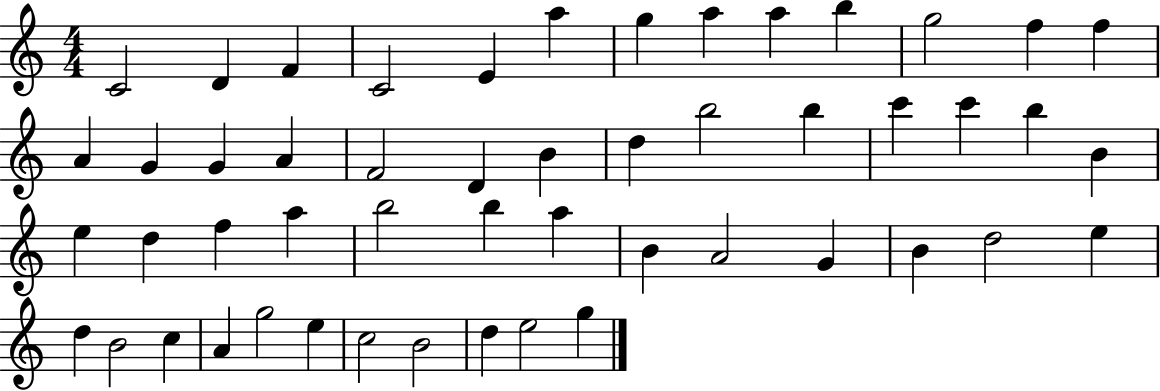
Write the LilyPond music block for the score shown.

{
  \clef treble
  \numericTimeSignature
  \time 4/4
  \key c \major
  c'2 d'4 f'4 | c'2 e'4 a''4 | g''4 a''4 a''4 b''4 | g''2 f''4 f''4 | \break a'4 g'4 g'4 a'4 | f'2 d'4 b'4 | d''4 b''2 b''4 | c'''4 c'''4 b''4 b'4 | \break e''4 d''4 f''4 a''4 | b''2 b''4 a''4 | b'4 a'2 g'4 | b'4 d''2 e''4 | \break d''4 b'2 c''4 | a'4 g''2 e''4 | c''2 b'2 | d''4 e''2 g''4 | \break \bar "|."
}